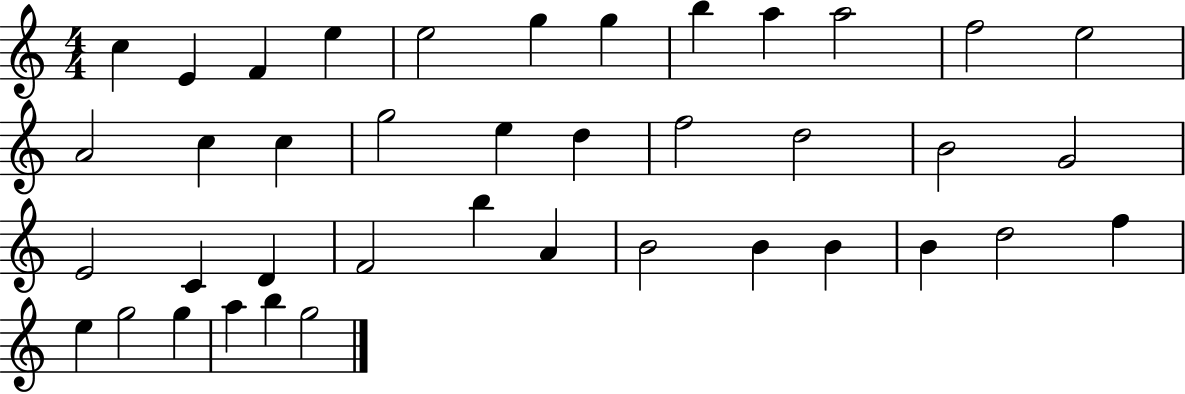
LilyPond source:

{
  \clef treble
  \numericTimeSignature
  \time 4/4
  \key c \major
  c''4 e'4 f'4 e''4 | e''2 g''4 g''4 | b''4 a''4 a''2 | f''2 e''2 | \break a'2 c''4 c''4 | g''2 e''4 d''4 | f''2 d''2 | b'2 g'2 | \break e'2 c'4 d'4 | f'2 b''4 a'4 | b'2 b'4 b'4 | b'4 d''2 f''4 | \break e''4 g''2 g''4 | a''4 b''4 g''2 | \bar "|."
}